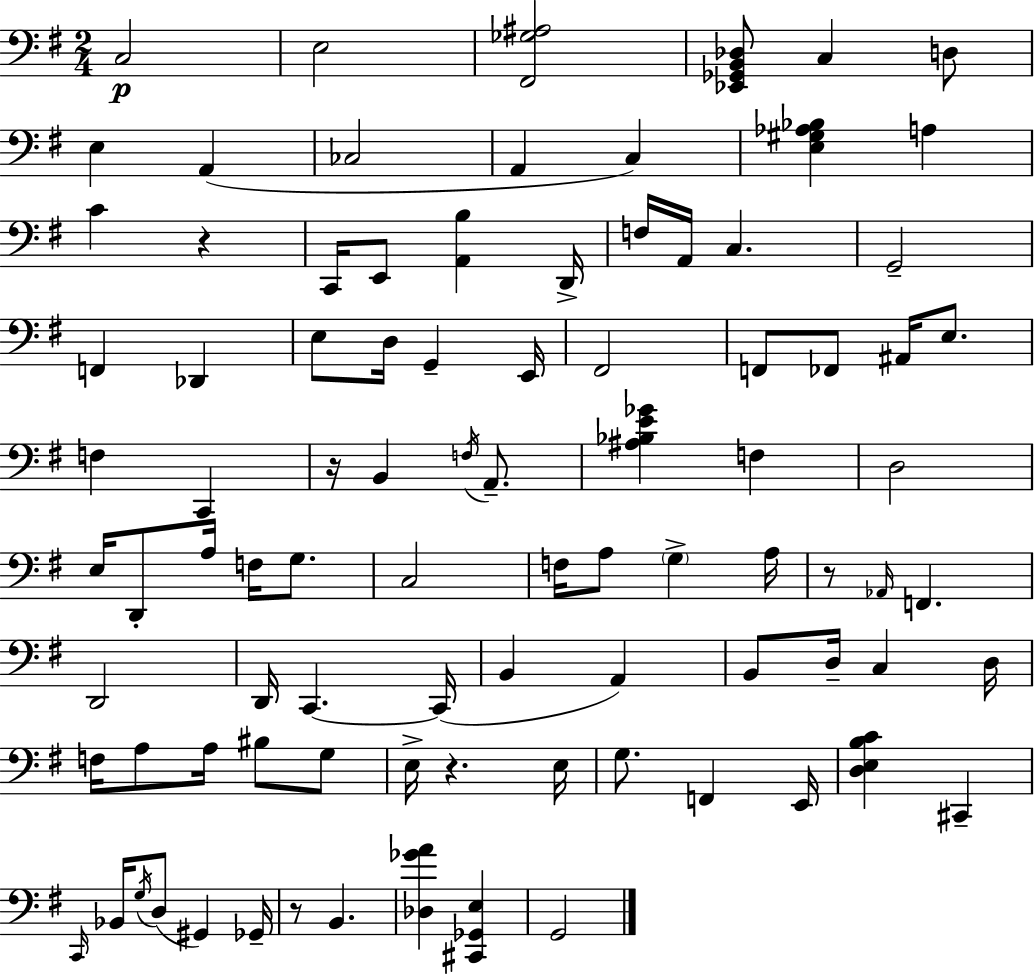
C3/h E3/h [F#2,Gb3,A#3]/h [Eb2,Gb2,B2,Db3]/e C3/q D3/e E3/q A2/q Cb3/h A2/q C3/q [E3,G#3,Ab3,Bb3]/q A3/q C4/q R/q C2/s E2/e [A2,B3]/q D2/s F3/s A2/s C3/q. G2/h F2/q Db2/q E3/e D3/s G2/q E2/s F#2/h F2/e Fb2/e A#2/s E3/e. F3/q C2/q R/s B2/q {F3/s} A2/e. [A#3,Bb3,E4,Gb4]/q F3/q D3/h E3/s D2/e A3/s F3/s G3/e. C3/h F3/s A3/e G3/q A3/s R/e {Ab2/s} F2/q. D2/h D2/s C2/q. C2/s B2/q A2/q B2/e D3/s C3/q D3/s F3/s A3/e A3/s B#3/e G3/e E3/s R/q. E3/s G3/e. F2/q E2/s [D3,E3,B3,C4]/q C#2/q {C2/s} Bb2/s {G3/s} D3/e G#2/q Gb2/s R/e B2/q. [Db3,Gb4,A4]/q [C#2,Gb2,E3]/q G2/h